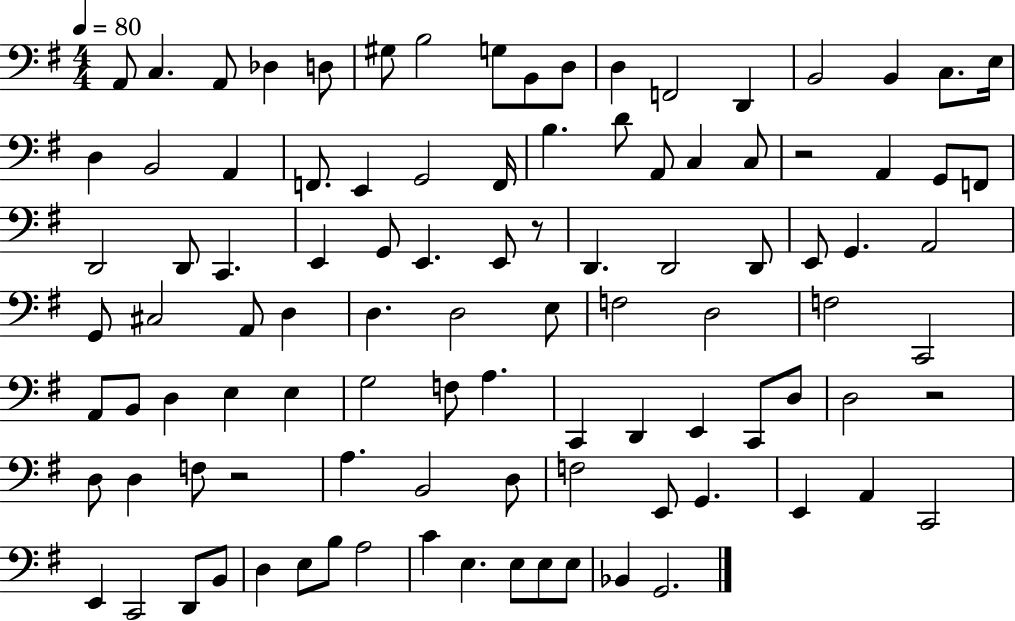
A2/e C3/q. A2/e Db3/q D3/e G#3/e B3/h G3/e B2/e D3/e D3/q F2/h D2/q B2/h B2/q C3/e. E3/s D3/q B2/h A2/q F2/e. E2/q G2/h F2/s B3/q. D4/e A2/e C3/q C3/e R/h A2/q G2/e F2/e D2/h D2/e C2/q. E2/q G2/e E2/q. E2/e R/e D2/q. D2/h D2/e E2/e G2/q. A2/h G2/e C#3/h A2/e D3/q D3/q. D3/h E3/e F3/h D3/h F3/h C2/h A2/e B2/e D3/q E3/q E3/q G3/h F3/e A3/q. C2/q D2/q E2/q C2/e D3/e D3/h R/h D3/e D3/q F3/e R/h A3/q. B2/h D3/e F3/h E2/e G2/q. E2/q A2/q C2/h E2/q C2/h D2/e B2/e D3/q E3/e B3/e A3/h C4/q E3/q. E3/e E3/e E3/e Bb2/q G2/h.